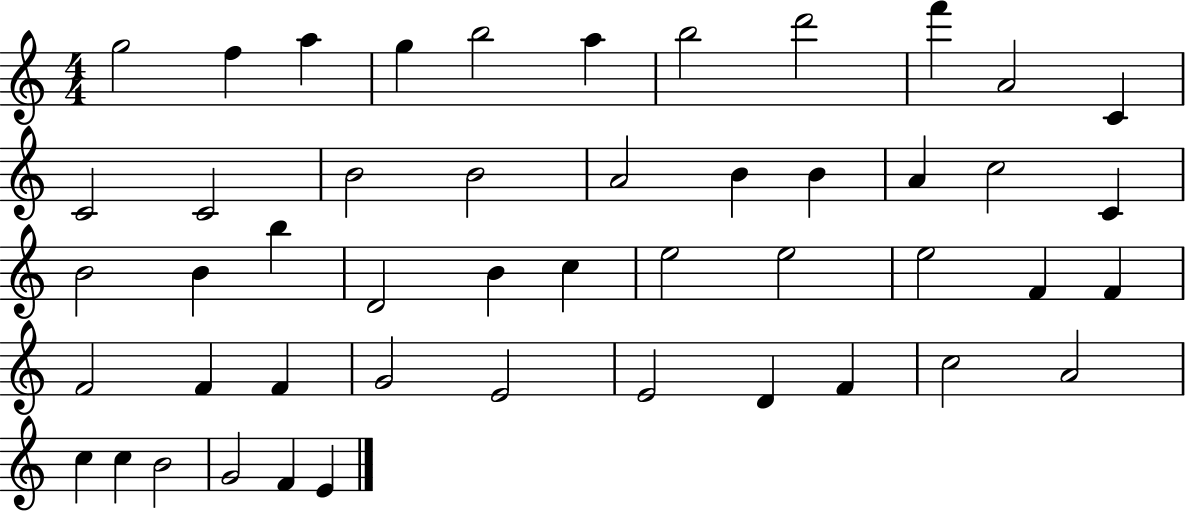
X:1
T:
M:4/4
L:1/8
K:C
g4 f2 a2 | g2 b4 a2 | b4 d'4 | f'2 A4 C2 |
C4 C4 | B4 B4 | A4 B2 B2 | A2 c4 C2 |
B4 B2 b2 | D4 B2 c2 | e4 e4 | e4 F2 F2 |
F4 F2 F2 | G4 E4 | E4 D2 F2 | c4 A4 |
c2 c2 B4 | G4 F2 E2 |]